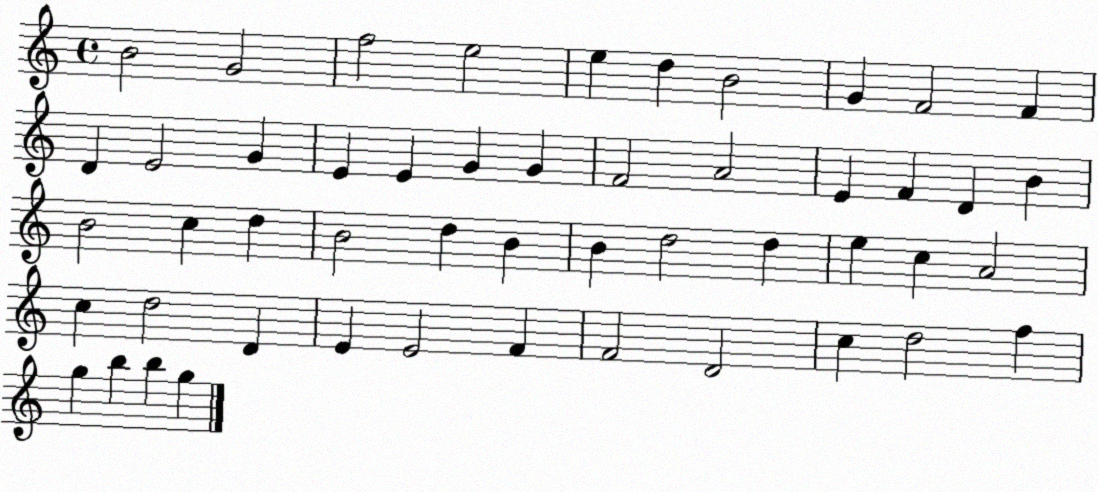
X:1
T:
M:C
L:1/8
K:C
B4 G4 | f4 e4 | e2 d2 B4 | G2 F4 F2 |
D2 E4 G2 | E2 E2 G2 G2 | F4 A4 | E2 F2 D2 B2 |
B4 c2 d2 | B4 d2 B2 | B2 d4 d2 | e2 c2 A4 |
c2 d4 D2 | E2 E4 F2 | F4 D4 | c2 d4 f2 |
g2 b2 b2 g2 |]